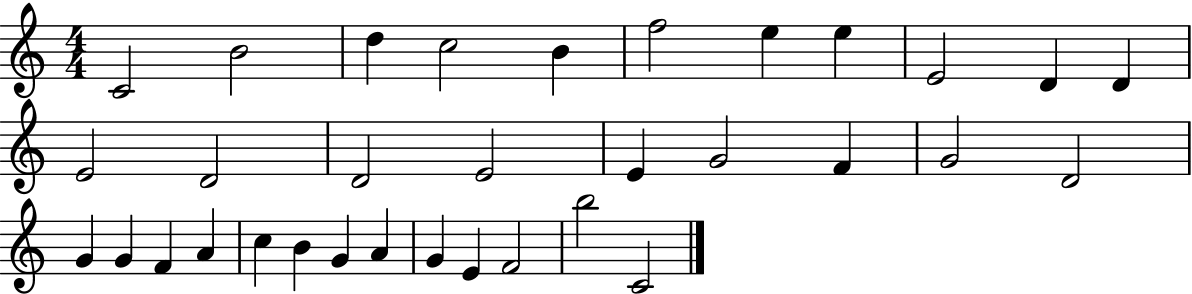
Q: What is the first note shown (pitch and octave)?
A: C4